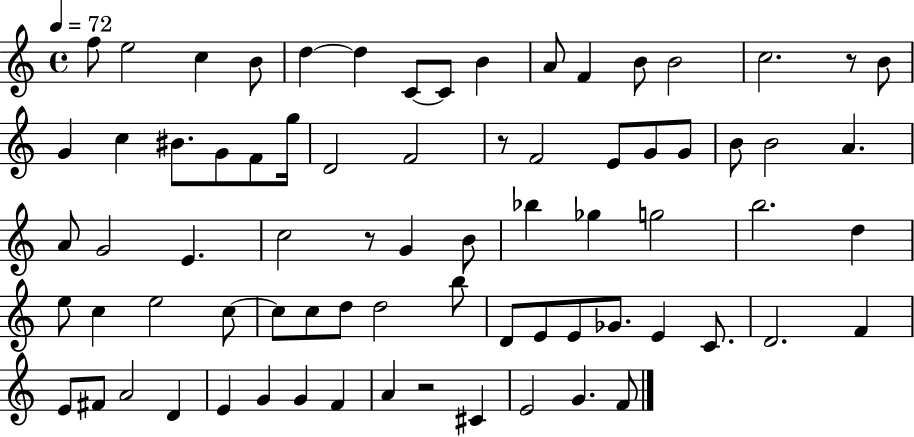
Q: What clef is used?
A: treble